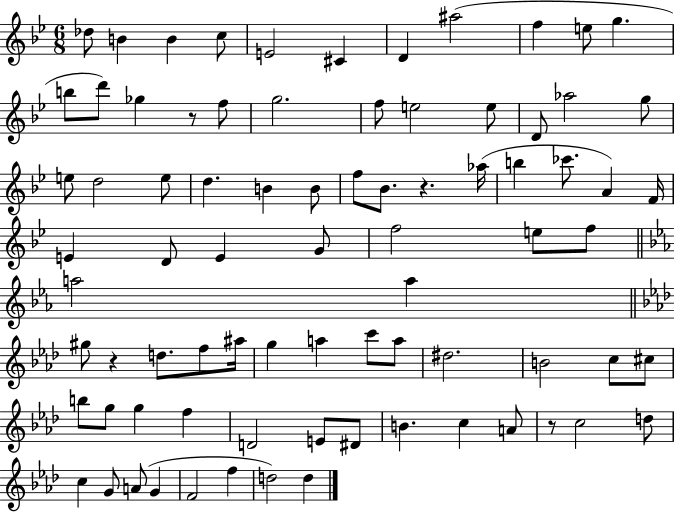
Db5/e B4/q B4/q C5/e E4/h C#4/q D4/q A#5/h F5/q E5/e G5/q. B5/e D6/e Gb5/q R/e F5/e G5/h. F5/e E5/h E5/e D4/e Ab5/h G5/e E5/e D5/h E5/e D5/q. B4/q B4/e F5/e Bb4/e. R/q. Ab5/s B5/q Cb6/e. A4/q F4/s E4/q D4/e E4/q G4/e F5/h E5/e F5/e A5/h A5/q G#5/e R/q D5/e. F5/e A#5/s G5/q A5/q C6/e A5/e D#5/h. B4/h C5/e C#5/e B5/e G5/e G5/q F5/q D4/h E4/e D#4/e B4/q. C5/q A4/e R/e C5/h D5/e C5/q G4/e A4/e G4/q F4/h F5/q D5/h D5/q